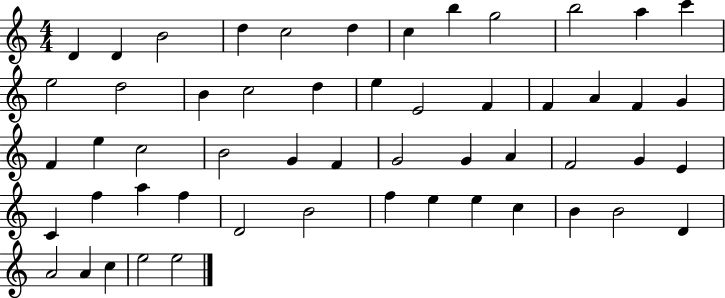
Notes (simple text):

D4/q D4/q B4/h D5/q C5/h D5/q C5/q B5/q G5/h B5/h A5/q C6/q E5/h D5/h B4/q C5/h D5/q E5/q E4/h F4/q F4/q A4/q F4/q G4/q F4/q E5/q C5/h B4/h G4/q F4/q G4/h G4/q A4/q F4/h G4/q E4/q C4/q F5/q A5/q F5/q D4/h B4/h F5/q E5/q E5/q C5/q B4/q B4/h D4/q A4/h A4/q C5/q E5/h E5/h